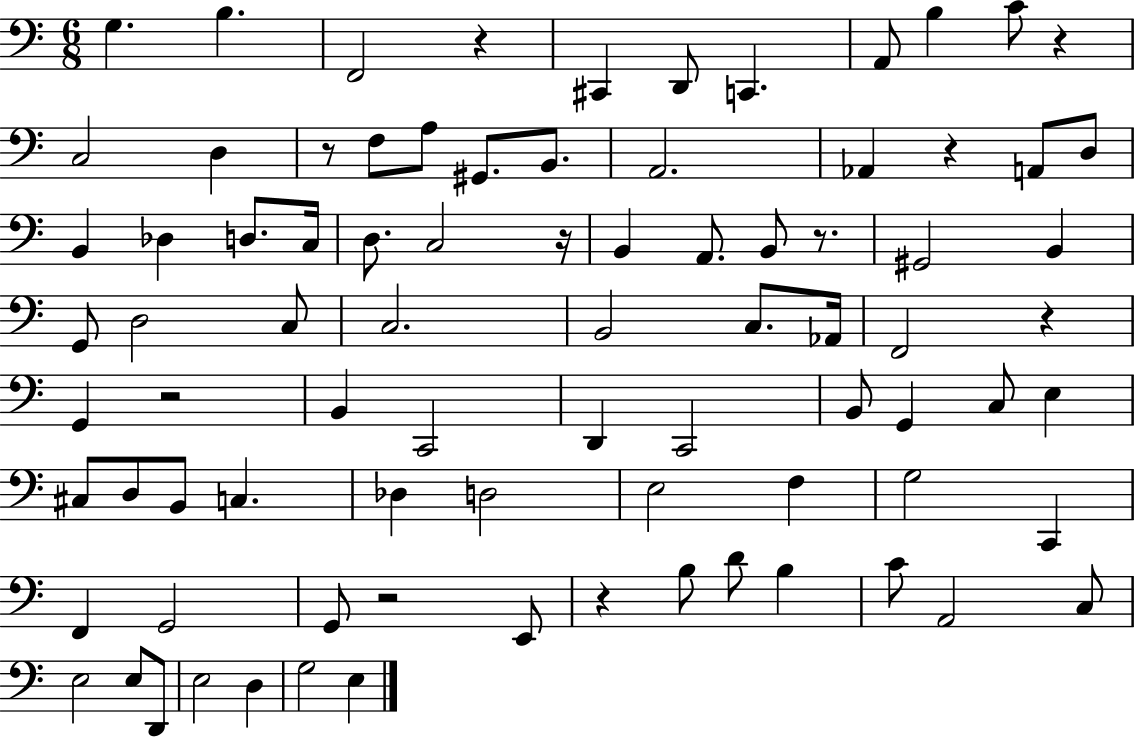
{
  \clef bass
  \numericTimeSignature
  \time 6/8
  \key c \major
  g4. b4. | f,2 r4 | cis,4 d,8 c,4. | a,8 b4 c'8 r4 | \break c2 d4 | r8 f8 a8 gis,8. b,8. | a,2. | aes,4 r4 a,8 d8 | \break b,4 des4 d8. c16 | d8. c2 r16 | b,4 a,8. b,8 r8. | gis,2 b,4 | \break g,8 d2 c8 | c2. | b,2 c8. aes,16 | f,2 r4 | \break g,4 r2 | b,4 c,2 | d,4 c,2 | b,8 g,4 c8 e4 | \break cis8 d8 b,8 c4. | des4 d2 | e2 f4 | g2 c,4 | \break f,4 g,2 | g,8 r2 e,8 | r4 b8 d'8 b4 | c'8 a,2 c8 | \break e2 e8 d,8 | e2 d4 | g2 e4 | \bar "|."
}